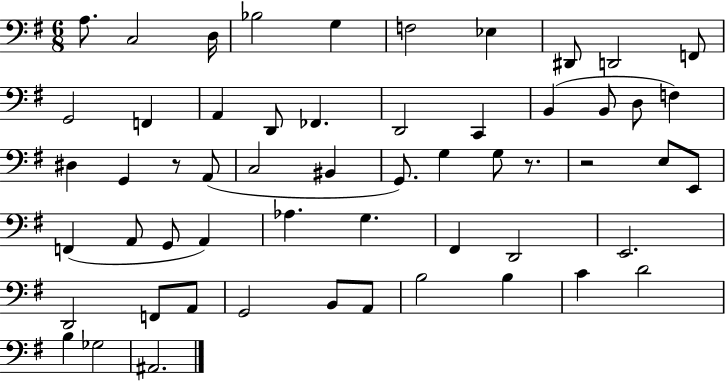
A3/e. C3/h D3/s Bb3/h G3/q F3/h Eb3/q D#2/e D2/h F2/e G2/h F2/q A2/q D2/e Fb2/q. D2/h C2/q B2/q B2/e D3/e F3/q D#3/q G2/q R/e A2/e C3/h B#2/q G2/e. G3/q G3/e R/e. R/h E3/e E2/e F2/q A2/e G2/e A2/q Ab3/q. G3/q. F#2/q D2/h E2/h. D2/h F2/e A2/e G2/h B2/e A2/e B3/h B3/q C4/q D4/h B3/q Gb3/h A#2/h.